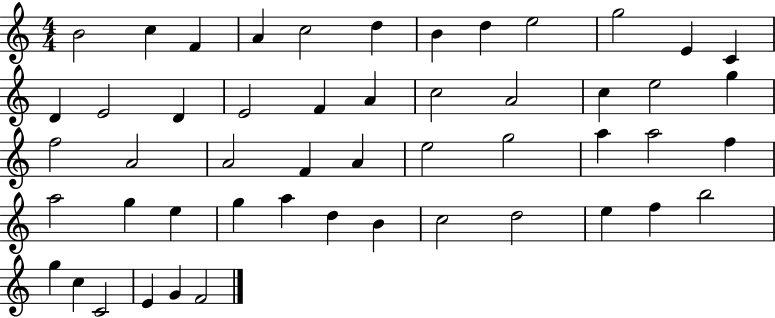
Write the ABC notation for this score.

X:1
T:
M:4/4
L:1/8
K:C
B4 c2 F2 | A2 c4 d2 | B2 d2 e4 | g4 E2 C2 |
D2 E4 D2 | E4 F2 A2 | c4 A4 | c2 e4 g2 |
f4 A4 | A4 F2 A2 | e4 g4 | a2 a4 f2 |
a4 g2 e2 | g2 a2 d2 B2 | c4 d4 | e2 f2 b4 |
g2 c2 C4 | E2 G2 F4 |]